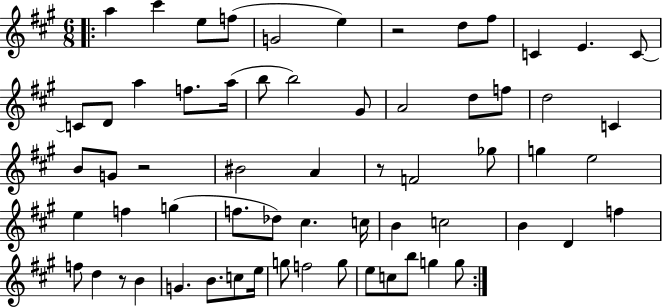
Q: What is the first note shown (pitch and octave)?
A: A5